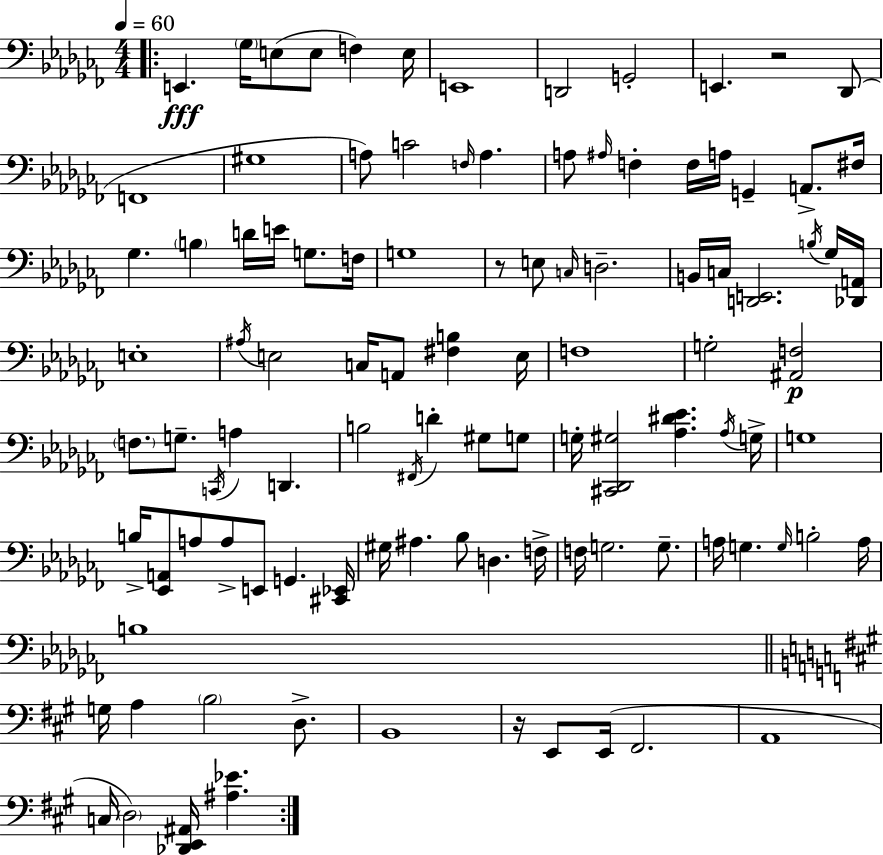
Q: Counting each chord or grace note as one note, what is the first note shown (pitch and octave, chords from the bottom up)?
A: E2